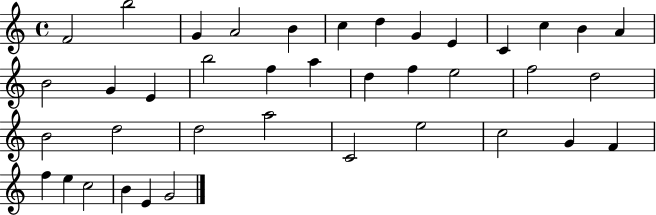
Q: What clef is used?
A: treble